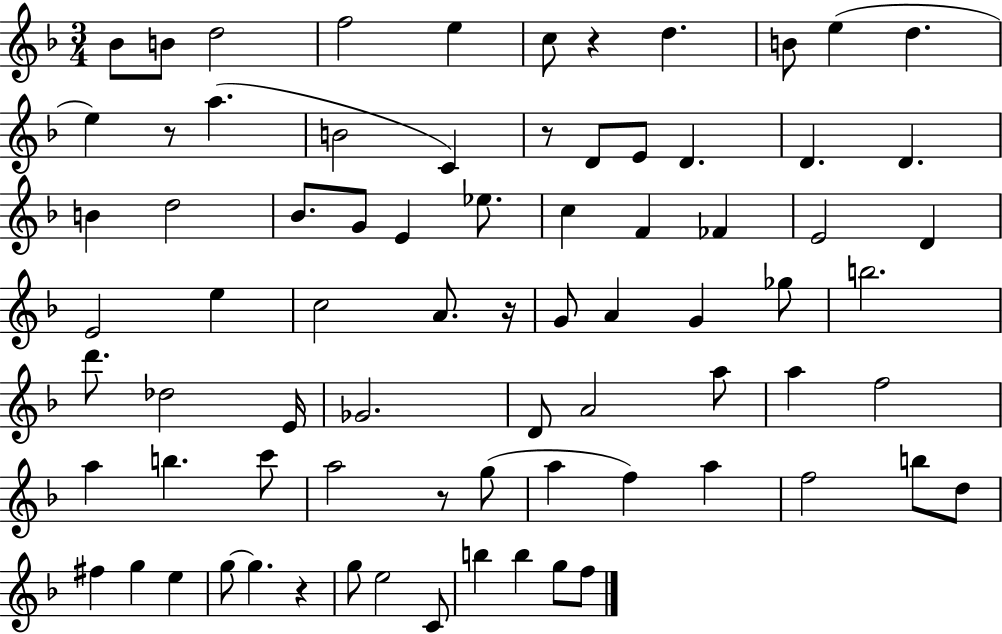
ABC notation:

X:1
T:
M:3/4
L:1/8
K:F
B =B d4 | f4 e2 | c z2 d3 | =B (e2 d3 |
e2) z (a3 | =B4 C2) | z D E D3 | D3 D3 |
=B2 d4 | B3/2 G E2 _e3/2 | c2 F2 _F2 | E4 D2 |
E4 e2 | c4 A3/2 z/2 | G A2 G2 _g | =b6 |
d'3/2 _d4 E/2 | _G6 | D A4 a | a2 f4 |
a2 =b3 c' | a4 z (g | a2 f2) a2 | f4 =b d |
^f2 g2 e2 | g- g3 z2 | g e4 C | =b2 =b2 g f |]